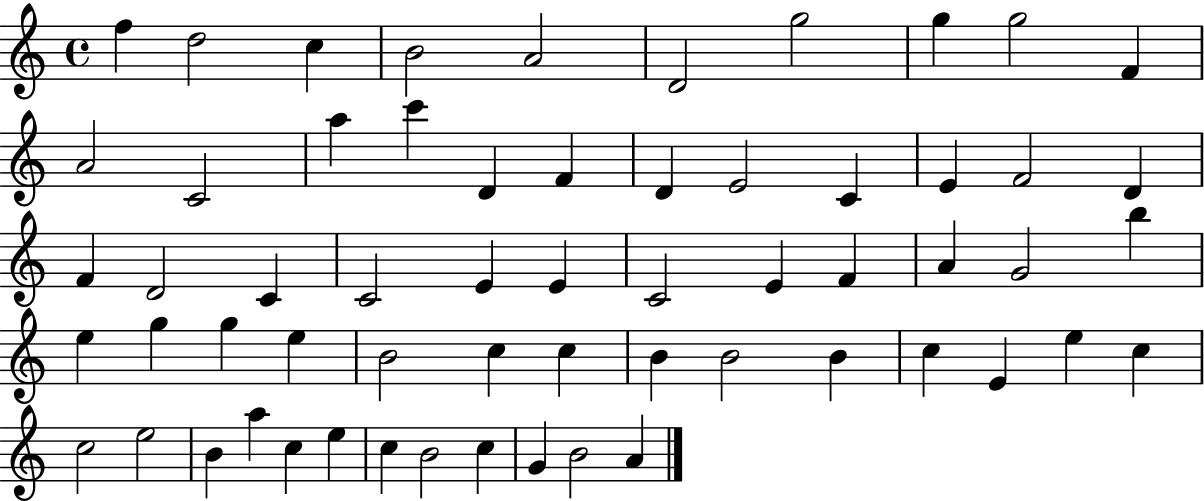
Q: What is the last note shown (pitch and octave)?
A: A4